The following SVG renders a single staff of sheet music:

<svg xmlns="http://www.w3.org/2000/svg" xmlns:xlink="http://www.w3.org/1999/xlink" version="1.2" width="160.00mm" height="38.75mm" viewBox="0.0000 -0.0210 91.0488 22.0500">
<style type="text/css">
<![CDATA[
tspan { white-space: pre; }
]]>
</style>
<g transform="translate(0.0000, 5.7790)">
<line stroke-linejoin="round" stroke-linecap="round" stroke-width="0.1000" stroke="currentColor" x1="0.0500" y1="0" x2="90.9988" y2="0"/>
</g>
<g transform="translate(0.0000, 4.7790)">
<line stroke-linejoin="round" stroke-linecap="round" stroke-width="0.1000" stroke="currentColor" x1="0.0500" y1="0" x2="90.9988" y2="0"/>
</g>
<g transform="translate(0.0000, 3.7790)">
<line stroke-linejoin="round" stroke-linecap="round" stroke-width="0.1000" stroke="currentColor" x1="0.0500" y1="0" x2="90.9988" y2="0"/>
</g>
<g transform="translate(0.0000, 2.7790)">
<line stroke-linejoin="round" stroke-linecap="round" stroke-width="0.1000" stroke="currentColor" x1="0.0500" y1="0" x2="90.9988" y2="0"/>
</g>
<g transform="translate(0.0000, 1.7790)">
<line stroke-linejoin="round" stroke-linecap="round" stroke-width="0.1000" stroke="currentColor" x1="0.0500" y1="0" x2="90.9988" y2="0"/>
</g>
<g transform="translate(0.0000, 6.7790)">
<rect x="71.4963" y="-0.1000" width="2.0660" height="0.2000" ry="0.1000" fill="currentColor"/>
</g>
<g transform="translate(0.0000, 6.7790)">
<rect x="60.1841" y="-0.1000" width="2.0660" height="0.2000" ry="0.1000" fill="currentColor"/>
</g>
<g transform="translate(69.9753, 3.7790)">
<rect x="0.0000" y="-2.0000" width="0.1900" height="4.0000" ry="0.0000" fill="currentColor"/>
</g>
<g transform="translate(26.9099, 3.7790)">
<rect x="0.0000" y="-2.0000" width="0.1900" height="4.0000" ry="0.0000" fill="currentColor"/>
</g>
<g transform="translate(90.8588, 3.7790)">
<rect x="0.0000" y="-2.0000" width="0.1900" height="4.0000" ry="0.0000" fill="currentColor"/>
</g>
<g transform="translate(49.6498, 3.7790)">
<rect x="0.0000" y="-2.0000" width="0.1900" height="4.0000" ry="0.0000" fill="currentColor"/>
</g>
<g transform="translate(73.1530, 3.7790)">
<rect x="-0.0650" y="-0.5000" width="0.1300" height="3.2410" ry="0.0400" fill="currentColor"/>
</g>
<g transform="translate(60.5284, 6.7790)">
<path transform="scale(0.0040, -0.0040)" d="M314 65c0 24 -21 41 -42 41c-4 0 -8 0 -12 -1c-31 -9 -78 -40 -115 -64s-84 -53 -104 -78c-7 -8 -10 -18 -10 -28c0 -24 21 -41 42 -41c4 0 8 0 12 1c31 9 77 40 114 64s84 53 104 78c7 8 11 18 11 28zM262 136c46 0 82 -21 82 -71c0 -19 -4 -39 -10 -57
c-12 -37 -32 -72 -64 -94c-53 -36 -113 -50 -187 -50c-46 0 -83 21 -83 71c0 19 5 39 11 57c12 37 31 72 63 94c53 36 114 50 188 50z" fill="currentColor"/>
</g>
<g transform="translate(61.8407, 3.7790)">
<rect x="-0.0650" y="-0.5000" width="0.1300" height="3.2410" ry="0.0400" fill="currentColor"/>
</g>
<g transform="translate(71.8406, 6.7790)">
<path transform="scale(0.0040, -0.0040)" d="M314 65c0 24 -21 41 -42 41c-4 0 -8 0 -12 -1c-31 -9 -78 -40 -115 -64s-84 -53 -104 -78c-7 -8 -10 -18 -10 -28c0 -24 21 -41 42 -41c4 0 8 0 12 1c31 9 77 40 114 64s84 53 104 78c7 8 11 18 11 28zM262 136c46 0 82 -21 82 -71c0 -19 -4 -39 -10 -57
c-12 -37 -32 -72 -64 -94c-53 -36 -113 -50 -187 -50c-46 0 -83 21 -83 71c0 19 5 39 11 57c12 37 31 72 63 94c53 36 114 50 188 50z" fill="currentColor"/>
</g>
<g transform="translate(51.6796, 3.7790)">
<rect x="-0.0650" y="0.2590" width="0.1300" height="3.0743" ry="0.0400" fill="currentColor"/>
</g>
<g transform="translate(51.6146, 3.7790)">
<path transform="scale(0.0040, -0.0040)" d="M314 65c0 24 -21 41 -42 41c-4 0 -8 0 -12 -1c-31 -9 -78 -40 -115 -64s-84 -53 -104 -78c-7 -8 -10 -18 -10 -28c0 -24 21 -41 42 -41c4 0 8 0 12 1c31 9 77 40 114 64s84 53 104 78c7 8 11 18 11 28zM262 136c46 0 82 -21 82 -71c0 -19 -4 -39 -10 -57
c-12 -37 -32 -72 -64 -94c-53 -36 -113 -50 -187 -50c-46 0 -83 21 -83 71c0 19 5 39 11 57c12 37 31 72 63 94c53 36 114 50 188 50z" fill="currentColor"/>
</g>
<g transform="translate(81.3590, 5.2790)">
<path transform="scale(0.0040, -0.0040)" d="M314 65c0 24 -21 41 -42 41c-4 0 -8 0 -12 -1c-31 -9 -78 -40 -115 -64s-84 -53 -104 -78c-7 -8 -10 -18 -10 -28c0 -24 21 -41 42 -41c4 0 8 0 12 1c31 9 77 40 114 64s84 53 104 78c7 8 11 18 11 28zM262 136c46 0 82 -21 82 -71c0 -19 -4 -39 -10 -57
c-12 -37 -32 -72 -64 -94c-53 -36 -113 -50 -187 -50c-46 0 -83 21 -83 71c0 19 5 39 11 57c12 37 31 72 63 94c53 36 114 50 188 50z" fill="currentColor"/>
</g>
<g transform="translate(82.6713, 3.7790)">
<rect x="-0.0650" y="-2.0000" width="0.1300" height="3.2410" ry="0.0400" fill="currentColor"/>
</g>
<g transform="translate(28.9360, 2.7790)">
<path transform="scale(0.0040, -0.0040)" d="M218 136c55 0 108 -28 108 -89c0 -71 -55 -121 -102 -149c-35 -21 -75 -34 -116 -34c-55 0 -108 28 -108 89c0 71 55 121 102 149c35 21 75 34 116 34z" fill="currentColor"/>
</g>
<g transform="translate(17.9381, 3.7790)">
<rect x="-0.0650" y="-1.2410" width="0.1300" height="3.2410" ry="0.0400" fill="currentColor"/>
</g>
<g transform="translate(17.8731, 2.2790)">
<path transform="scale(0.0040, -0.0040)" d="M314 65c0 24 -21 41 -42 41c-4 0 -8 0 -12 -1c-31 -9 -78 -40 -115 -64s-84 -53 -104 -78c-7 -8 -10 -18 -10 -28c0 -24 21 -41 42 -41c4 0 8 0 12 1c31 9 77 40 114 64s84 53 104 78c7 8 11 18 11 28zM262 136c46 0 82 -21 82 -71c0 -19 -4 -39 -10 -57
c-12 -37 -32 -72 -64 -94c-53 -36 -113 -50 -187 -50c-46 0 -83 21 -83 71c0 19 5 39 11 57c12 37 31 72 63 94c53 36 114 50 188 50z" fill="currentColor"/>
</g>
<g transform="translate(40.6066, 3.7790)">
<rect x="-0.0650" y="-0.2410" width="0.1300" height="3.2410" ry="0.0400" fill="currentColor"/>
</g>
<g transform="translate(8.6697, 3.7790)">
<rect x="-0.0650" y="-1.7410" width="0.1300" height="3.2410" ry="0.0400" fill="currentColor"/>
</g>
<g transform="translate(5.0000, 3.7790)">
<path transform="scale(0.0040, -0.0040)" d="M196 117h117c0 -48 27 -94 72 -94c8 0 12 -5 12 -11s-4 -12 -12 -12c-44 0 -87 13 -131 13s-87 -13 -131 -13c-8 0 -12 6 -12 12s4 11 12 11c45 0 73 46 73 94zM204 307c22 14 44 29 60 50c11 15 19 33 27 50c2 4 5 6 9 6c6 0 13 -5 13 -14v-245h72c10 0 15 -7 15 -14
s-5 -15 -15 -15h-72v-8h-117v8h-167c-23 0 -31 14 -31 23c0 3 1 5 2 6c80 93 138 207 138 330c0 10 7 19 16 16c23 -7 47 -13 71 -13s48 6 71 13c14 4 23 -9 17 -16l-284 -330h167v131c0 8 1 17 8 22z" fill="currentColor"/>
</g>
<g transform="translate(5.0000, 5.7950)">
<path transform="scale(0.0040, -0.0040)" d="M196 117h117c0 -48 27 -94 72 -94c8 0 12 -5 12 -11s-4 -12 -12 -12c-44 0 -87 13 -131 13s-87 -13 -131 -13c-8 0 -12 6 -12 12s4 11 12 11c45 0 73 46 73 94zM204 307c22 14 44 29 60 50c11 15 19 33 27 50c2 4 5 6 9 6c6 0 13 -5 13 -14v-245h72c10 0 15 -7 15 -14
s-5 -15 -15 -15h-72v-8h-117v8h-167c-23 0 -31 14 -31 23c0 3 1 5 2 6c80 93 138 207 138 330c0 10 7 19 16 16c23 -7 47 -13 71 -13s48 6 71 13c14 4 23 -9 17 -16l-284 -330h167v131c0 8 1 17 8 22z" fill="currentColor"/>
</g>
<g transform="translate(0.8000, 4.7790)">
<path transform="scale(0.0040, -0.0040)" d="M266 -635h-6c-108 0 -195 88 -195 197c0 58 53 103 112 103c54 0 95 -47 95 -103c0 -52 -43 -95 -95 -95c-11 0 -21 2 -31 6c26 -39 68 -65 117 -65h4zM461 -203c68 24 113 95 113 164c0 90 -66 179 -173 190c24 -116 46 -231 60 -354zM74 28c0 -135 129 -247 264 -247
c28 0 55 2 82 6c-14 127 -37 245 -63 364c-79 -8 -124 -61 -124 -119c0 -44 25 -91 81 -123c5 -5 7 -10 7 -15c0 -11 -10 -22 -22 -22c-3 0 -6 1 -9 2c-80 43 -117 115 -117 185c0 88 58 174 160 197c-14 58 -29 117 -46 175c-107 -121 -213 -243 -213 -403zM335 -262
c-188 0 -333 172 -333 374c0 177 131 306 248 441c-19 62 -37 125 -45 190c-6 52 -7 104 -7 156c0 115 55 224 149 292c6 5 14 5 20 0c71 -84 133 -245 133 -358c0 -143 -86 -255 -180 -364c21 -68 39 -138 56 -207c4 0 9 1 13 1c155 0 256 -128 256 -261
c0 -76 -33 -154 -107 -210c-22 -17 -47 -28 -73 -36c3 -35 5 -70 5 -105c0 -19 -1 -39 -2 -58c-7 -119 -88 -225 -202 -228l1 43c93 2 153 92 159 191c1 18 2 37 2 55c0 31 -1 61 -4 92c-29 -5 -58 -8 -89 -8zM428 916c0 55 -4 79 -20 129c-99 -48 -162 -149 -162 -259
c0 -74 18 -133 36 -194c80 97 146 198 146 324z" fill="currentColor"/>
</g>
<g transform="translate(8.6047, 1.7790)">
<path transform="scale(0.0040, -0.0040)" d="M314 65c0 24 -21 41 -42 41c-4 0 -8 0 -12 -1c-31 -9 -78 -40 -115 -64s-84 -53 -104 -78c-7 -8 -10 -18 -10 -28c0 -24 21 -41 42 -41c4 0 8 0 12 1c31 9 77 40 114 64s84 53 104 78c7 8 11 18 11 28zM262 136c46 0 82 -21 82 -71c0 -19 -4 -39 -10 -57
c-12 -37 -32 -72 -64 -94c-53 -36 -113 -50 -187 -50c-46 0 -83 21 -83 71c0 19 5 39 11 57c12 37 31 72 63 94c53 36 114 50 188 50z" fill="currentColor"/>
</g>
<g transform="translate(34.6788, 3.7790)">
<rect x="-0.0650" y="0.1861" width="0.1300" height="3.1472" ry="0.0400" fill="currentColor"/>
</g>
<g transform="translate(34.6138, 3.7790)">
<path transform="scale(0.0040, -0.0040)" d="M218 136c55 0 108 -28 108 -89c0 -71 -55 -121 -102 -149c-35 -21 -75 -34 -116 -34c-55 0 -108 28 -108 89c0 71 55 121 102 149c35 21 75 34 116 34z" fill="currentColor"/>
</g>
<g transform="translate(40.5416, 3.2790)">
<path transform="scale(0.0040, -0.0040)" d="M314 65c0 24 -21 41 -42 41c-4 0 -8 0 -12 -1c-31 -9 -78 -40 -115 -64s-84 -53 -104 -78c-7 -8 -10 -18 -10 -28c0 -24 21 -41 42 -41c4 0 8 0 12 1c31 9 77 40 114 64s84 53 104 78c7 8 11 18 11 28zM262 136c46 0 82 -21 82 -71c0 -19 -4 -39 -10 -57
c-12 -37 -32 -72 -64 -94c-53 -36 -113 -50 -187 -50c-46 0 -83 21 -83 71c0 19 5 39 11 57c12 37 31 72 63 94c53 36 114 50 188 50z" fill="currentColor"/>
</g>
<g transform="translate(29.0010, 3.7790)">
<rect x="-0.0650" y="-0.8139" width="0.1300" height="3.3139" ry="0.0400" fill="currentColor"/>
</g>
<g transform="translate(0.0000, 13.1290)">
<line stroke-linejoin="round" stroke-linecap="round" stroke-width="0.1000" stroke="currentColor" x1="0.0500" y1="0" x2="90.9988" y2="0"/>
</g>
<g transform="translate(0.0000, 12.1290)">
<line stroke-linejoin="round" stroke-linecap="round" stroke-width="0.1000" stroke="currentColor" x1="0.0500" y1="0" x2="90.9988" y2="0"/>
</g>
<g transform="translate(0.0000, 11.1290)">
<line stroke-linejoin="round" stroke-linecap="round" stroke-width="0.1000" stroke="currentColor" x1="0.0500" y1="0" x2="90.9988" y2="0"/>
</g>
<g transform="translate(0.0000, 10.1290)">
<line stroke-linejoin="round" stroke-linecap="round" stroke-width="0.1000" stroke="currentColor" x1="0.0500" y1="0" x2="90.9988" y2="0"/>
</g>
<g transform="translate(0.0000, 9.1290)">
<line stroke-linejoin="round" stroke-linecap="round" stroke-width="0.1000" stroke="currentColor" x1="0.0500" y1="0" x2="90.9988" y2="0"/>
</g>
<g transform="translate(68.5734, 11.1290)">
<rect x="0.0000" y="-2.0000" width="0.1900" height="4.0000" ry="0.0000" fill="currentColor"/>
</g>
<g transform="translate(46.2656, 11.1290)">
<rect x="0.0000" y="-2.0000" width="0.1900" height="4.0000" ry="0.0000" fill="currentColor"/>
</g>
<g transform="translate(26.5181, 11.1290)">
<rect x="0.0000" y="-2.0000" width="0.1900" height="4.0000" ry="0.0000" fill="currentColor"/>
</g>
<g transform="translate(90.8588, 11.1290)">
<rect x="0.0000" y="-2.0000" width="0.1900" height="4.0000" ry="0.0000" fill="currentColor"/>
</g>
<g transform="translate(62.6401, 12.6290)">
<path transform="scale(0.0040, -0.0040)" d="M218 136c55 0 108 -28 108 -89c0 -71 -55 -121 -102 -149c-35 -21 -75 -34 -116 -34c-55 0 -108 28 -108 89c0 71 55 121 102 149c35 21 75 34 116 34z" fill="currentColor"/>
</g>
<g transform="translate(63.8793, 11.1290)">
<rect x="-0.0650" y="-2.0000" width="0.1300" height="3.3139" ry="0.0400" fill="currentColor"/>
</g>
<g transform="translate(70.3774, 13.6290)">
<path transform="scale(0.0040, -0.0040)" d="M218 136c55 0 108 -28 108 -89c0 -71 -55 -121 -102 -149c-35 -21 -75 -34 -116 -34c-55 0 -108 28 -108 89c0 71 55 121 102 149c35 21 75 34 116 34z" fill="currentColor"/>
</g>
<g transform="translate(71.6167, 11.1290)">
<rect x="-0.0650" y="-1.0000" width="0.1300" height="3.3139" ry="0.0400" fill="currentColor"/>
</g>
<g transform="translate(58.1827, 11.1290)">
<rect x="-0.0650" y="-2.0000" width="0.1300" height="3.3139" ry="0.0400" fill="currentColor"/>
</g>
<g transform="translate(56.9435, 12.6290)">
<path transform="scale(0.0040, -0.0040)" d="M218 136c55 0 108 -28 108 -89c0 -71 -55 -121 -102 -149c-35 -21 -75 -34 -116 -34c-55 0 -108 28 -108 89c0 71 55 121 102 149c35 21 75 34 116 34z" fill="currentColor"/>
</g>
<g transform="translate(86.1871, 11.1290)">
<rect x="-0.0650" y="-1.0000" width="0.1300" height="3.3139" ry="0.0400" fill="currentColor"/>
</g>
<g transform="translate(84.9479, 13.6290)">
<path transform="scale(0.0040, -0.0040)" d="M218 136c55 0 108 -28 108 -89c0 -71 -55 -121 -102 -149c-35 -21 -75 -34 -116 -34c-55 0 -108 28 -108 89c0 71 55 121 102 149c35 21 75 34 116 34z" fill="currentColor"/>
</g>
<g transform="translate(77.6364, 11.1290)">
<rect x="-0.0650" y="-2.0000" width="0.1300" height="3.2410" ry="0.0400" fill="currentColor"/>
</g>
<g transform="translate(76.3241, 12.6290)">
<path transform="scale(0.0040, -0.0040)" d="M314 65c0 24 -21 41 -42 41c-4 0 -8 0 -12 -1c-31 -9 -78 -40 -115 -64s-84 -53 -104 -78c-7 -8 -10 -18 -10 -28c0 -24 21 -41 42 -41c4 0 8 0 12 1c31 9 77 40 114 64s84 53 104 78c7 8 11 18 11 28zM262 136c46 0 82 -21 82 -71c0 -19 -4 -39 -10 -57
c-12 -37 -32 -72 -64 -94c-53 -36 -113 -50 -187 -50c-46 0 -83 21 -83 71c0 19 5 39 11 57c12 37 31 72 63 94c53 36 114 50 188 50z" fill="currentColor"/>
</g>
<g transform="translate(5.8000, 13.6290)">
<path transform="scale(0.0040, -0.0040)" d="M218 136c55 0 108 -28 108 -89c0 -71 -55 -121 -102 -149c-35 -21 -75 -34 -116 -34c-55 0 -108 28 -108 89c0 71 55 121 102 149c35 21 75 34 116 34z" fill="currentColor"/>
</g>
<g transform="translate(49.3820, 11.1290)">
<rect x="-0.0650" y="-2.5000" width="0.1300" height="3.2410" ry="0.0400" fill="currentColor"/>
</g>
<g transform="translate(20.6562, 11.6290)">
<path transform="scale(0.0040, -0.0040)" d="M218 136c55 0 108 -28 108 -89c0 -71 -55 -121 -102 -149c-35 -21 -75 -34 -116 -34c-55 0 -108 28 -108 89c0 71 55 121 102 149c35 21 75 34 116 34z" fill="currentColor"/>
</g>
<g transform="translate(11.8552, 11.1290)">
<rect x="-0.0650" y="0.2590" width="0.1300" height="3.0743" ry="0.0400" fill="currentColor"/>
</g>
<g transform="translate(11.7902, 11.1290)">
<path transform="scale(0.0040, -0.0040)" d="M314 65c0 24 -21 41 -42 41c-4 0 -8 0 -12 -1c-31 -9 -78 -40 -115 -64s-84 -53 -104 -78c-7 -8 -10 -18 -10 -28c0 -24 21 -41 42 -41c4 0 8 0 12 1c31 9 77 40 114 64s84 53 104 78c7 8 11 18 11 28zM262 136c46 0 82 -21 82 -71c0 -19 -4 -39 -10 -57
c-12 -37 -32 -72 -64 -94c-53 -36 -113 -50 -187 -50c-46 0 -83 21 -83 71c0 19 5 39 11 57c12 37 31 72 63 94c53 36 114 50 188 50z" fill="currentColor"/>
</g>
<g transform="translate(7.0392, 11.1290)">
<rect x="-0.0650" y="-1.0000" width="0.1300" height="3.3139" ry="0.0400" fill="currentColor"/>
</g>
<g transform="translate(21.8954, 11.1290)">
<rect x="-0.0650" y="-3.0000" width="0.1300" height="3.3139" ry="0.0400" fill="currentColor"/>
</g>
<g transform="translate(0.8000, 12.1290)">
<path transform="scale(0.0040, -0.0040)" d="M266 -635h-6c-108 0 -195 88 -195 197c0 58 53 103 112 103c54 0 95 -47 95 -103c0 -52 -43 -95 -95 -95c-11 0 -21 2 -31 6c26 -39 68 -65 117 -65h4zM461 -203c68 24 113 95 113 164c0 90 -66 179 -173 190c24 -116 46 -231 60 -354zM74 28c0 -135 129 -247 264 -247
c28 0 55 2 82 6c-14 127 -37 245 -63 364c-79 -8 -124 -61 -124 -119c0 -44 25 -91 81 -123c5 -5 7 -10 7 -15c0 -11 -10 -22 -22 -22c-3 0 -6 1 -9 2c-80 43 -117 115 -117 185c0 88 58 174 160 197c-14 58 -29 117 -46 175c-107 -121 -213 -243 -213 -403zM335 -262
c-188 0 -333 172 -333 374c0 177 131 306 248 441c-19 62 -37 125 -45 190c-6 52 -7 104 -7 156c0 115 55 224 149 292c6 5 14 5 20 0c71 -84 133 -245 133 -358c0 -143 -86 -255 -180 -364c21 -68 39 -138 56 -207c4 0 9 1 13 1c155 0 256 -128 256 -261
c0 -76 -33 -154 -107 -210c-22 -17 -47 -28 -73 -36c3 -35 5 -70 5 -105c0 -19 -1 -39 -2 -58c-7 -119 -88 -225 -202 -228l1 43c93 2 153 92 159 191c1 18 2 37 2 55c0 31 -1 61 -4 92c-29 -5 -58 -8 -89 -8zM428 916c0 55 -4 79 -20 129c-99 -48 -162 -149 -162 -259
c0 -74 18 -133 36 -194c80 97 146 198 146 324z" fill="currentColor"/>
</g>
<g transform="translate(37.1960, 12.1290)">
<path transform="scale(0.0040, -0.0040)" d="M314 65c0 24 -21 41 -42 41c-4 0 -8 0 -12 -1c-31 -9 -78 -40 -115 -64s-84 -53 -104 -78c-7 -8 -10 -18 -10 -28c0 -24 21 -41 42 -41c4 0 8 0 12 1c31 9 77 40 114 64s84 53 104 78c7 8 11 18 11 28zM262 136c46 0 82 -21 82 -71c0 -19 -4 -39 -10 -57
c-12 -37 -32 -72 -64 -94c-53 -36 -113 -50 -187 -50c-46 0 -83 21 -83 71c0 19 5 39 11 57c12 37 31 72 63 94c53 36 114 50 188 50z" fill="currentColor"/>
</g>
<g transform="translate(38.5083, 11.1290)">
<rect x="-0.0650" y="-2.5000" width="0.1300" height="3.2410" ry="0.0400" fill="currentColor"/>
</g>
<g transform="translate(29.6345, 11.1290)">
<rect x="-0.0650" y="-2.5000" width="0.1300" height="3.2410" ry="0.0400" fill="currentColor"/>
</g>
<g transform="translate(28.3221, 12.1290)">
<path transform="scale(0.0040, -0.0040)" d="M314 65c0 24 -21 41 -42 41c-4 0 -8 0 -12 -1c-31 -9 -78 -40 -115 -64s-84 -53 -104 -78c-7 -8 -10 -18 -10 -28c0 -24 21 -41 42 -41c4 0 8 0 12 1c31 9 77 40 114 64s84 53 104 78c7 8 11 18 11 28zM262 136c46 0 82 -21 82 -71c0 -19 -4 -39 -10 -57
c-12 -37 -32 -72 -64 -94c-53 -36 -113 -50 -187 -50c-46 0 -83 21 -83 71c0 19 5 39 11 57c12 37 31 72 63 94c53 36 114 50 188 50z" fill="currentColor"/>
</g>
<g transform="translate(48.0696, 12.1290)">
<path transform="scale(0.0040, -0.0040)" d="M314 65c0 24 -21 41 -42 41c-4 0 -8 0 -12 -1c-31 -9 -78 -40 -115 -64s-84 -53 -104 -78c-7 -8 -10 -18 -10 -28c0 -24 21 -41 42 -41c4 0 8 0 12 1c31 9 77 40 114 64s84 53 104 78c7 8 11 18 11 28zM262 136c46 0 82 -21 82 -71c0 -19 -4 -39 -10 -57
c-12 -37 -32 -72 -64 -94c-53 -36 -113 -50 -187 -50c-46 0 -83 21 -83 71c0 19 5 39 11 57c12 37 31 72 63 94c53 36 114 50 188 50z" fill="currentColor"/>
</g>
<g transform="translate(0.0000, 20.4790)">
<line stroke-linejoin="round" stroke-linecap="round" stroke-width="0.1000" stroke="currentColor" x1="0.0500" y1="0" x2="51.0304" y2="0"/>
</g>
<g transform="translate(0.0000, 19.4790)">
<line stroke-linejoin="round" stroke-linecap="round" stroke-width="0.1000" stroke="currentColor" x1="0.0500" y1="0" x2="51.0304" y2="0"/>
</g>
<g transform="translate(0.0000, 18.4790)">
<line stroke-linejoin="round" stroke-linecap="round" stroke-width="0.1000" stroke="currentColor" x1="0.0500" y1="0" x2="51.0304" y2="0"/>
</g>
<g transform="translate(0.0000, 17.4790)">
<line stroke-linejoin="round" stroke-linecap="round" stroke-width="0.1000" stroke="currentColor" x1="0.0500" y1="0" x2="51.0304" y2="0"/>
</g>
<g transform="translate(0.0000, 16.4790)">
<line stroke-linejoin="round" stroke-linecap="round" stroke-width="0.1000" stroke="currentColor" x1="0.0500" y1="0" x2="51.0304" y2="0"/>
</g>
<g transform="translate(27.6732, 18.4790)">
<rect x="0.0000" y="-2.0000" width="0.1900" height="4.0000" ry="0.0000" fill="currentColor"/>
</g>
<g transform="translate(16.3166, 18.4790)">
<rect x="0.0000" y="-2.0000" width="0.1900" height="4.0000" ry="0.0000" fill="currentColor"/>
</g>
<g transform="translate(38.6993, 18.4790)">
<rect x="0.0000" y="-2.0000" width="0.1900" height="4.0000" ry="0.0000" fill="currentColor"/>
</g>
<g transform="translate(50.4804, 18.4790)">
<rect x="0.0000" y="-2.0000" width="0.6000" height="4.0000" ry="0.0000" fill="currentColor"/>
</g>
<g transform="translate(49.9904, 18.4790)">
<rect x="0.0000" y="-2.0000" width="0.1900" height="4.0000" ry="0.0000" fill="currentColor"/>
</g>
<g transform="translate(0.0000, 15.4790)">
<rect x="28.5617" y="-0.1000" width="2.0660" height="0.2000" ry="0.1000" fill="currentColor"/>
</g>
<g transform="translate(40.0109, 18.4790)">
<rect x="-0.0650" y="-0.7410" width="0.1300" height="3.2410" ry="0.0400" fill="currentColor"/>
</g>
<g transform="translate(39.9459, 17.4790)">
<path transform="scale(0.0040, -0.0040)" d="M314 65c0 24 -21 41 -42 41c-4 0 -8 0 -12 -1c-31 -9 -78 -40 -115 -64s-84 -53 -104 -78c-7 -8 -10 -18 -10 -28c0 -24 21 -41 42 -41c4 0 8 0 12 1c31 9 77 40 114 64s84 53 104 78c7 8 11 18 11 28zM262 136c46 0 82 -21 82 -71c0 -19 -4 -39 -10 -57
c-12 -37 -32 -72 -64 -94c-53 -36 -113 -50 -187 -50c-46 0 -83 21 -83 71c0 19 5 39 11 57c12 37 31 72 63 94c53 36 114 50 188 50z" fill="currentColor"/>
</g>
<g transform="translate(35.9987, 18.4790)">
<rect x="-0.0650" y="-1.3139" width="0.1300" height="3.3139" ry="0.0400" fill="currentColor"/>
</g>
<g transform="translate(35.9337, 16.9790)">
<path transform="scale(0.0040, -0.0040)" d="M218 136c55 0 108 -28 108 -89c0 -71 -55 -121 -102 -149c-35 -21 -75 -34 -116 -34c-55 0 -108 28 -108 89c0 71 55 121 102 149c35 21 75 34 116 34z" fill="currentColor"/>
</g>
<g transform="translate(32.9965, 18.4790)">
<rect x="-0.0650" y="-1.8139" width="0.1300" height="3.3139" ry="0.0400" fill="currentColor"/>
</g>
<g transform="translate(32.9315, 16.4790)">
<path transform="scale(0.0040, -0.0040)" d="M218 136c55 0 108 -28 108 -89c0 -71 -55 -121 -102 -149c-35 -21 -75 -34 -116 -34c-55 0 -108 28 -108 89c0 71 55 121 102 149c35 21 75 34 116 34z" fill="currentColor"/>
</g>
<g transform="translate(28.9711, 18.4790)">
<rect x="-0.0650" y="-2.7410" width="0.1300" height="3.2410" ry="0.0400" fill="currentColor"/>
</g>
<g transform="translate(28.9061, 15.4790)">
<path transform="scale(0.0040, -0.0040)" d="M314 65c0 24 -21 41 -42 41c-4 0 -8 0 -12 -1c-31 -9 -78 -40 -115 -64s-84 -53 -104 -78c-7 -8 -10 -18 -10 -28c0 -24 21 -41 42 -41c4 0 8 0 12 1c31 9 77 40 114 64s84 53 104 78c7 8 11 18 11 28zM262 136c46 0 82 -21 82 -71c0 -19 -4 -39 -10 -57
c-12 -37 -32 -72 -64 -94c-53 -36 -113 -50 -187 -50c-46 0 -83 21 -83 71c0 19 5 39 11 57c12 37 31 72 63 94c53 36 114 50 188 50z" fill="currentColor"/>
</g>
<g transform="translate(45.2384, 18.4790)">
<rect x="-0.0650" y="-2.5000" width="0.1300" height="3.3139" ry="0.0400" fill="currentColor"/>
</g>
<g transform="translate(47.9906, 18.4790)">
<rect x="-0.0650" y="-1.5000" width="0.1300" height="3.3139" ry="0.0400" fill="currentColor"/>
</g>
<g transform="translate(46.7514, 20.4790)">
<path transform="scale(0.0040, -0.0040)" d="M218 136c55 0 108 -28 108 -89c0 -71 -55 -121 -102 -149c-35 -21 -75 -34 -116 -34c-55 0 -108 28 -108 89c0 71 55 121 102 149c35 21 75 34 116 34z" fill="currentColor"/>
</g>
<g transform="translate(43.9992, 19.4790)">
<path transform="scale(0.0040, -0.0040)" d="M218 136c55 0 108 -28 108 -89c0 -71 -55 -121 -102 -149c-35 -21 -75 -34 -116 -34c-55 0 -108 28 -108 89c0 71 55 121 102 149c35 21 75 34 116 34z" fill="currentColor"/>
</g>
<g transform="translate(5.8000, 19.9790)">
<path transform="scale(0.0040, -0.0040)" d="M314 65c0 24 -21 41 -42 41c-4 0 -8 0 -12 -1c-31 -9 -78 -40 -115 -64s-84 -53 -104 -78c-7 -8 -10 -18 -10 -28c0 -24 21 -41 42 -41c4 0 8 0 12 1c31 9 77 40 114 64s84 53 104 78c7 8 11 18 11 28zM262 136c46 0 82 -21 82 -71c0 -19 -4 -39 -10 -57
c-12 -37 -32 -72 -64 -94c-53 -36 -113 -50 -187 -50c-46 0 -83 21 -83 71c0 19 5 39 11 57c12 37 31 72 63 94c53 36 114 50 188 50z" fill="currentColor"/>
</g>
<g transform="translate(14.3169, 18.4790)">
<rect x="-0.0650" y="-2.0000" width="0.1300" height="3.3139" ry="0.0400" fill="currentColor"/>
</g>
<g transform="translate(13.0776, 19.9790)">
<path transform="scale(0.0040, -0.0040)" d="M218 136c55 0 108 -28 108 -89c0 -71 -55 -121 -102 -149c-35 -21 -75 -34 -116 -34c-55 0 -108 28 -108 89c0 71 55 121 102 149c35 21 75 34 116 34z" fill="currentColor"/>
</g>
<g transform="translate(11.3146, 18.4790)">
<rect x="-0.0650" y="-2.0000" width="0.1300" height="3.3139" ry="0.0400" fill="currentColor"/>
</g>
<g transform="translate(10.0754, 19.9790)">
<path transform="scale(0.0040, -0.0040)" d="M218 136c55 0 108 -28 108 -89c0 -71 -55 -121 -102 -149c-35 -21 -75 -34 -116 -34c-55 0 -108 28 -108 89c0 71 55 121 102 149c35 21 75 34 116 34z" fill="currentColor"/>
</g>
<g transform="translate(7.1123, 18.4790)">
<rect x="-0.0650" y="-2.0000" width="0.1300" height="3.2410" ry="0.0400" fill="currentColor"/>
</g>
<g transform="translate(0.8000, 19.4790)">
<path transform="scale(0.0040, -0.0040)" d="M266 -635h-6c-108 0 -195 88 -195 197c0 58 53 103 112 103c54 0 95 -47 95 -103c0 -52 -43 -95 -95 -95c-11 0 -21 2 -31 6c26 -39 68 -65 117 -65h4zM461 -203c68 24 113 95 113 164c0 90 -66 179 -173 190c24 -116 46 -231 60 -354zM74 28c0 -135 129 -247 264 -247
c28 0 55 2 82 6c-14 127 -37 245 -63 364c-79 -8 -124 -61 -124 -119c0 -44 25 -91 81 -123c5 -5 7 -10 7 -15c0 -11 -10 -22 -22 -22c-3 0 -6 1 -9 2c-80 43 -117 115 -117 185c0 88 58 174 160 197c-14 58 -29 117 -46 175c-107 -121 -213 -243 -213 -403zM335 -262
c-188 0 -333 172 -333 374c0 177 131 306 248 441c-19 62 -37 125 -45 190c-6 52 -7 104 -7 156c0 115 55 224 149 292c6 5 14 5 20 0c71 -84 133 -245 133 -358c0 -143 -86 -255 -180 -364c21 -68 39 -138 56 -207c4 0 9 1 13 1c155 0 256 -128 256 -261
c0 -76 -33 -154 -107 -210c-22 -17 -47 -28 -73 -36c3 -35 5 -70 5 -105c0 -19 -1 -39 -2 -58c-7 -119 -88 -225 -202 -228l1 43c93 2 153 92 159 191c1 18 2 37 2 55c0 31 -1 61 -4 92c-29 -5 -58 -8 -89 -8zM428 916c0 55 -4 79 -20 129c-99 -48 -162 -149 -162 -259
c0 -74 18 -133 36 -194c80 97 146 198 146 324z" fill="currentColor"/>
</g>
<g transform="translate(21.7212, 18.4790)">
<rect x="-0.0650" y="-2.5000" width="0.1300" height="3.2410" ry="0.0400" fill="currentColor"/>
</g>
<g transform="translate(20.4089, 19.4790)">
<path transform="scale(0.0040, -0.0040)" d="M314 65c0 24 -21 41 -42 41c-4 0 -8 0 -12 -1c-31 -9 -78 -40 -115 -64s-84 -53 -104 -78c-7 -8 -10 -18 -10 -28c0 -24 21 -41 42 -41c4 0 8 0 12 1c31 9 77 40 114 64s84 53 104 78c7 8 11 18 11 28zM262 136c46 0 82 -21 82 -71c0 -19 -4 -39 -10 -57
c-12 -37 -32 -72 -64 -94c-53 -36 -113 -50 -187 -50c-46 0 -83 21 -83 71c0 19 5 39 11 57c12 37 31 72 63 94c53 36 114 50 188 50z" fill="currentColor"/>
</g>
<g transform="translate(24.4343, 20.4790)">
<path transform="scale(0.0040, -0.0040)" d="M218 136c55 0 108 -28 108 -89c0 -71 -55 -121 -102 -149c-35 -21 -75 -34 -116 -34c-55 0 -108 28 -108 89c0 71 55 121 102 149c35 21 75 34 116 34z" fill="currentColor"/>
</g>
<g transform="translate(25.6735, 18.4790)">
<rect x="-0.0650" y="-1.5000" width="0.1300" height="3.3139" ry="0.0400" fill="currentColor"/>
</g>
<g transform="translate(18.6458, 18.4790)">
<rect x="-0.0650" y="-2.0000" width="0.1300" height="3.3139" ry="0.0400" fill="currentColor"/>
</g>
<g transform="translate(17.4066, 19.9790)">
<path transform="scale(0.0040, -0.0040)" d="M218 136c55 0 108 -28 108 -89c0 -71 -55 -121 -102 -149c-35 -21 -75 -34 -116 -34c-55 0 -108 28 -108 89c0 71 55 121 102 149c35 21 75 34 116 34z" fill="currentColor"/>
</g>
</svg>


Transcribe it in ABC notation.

X:1
T:
M:4/4
L:1/8
K:C
f4 e4 | d2 B2 c4 | B4 C4 | C4 F4 |
D2 B4 A2 | G4 G4 | G4 F2 F2 | D2 F4 D2 |
F4 F2 F2 | F2 G4 E2 | a4 f2 e2 | d4 G2 E2 |]